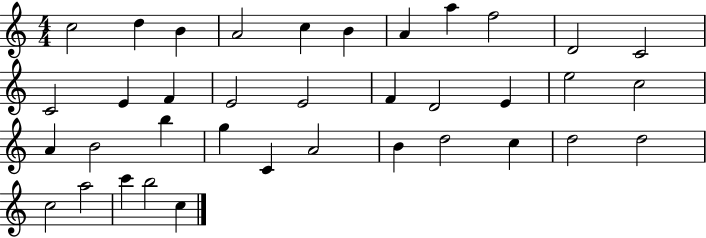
{
  \clef treble
  \numericTimeSignature
  \time 4/4
  \key c \major
  c''2 d''4 b'4 | a'2 c''4 b'4 | a'4 a''4 f''2 | d'2 c'2 | \break c'2 e'4 f'4 | e'2 e'2 | f'4 d'2 e'4 | e''2 c''2 | \break a'4 b'2 b''4 | g''4 c'4 a'2 | b'4 d''2 c''4 | d''2 d''2 | \break c''2 a''2 | c'''4 b''2 c''4 | \bar "|."
}